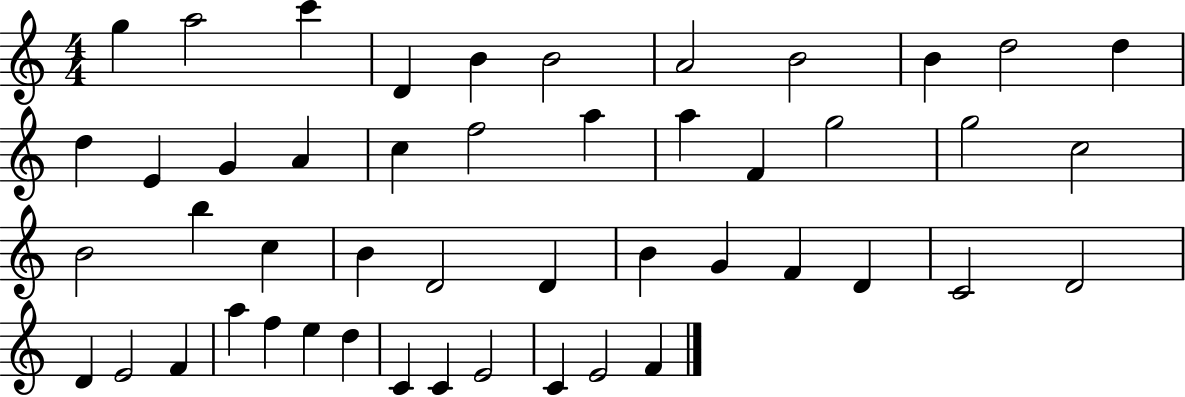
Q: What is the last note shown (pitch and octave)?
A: F4